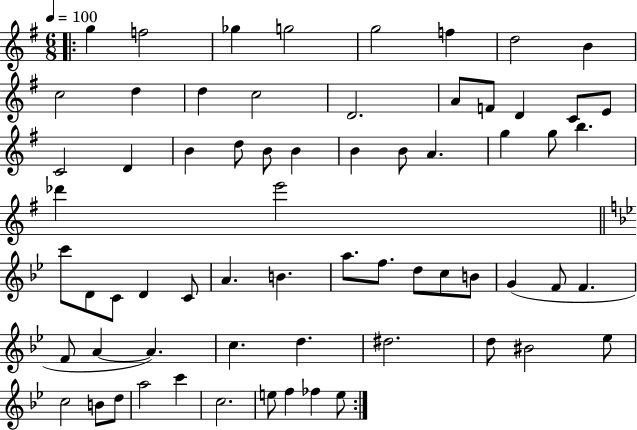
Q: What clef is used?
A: treble